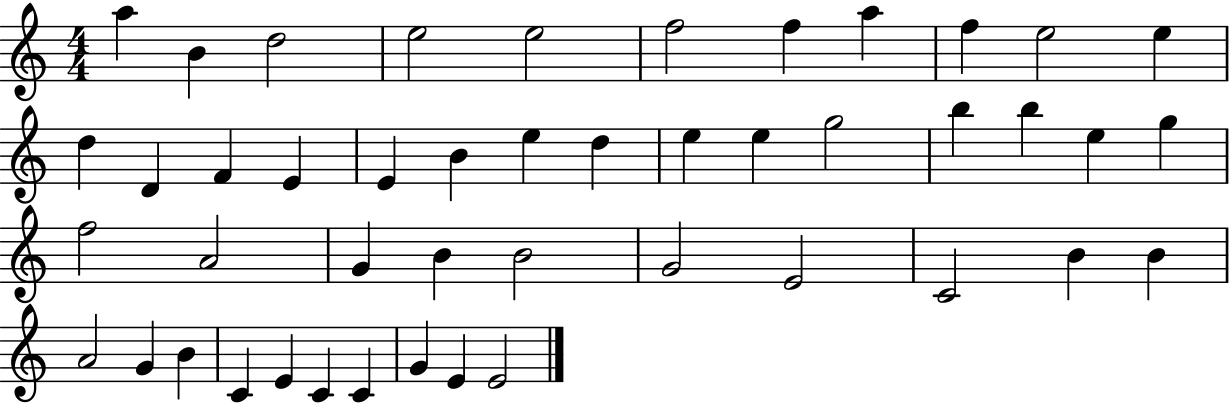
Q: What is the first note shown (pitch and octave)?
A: A5